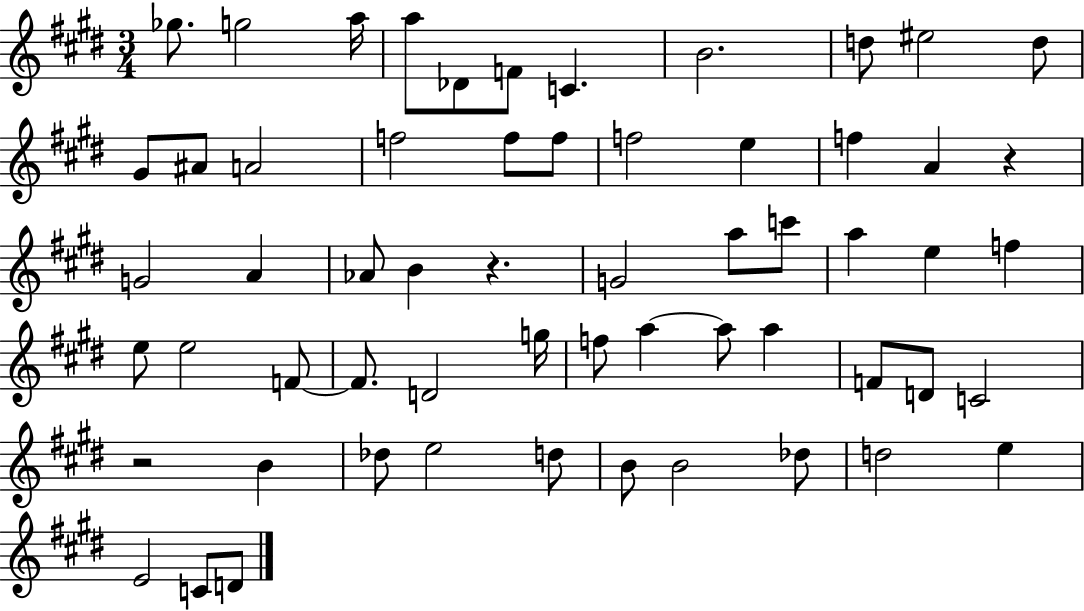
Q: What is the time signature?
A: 3/4